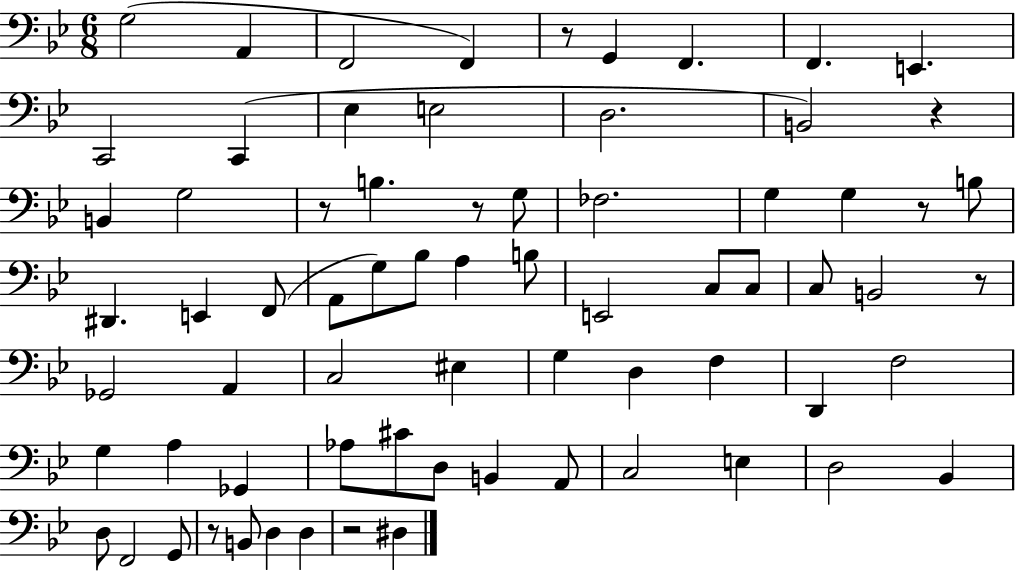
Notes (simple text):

G3/h A2/q F2/h F2/q R/e G2/q F2/q. F2/q. E2/q. C2/h C2/q Eb3/q E3/h D3/h. B2/h R/q B2/q G3/h R/e B3/q. R/e G3/e Fb3/h. G3/q G3/q R/e B3/e D#2/q. E2/q F2/e A2/e G3/e Bb3/e A3/q B3/e E2/h C3/e C3/e C3/e B2/h R/e Gb2/h A2/q C3/h E#3/q G3/q D3/q F3/q D2/q F3/h G3/q A3/q Gb2/q Ab3/e C#4/e D3/e B2/q A2/e C3/h E3/q D3/h Bb2/q D3/e F2/h G2/e R/e B2/e D3/q D3/q R/h D#3/q